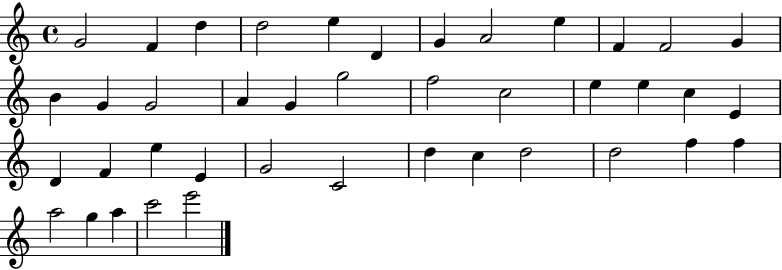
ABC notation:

X:1
T:
M:C
L:1/8
K:C
G4 F2 d2 | d4 e2 D2 | G2 A4 e2 | F2 F4 G2 |
B2 G2 G4 | A2 G2 g4 | f4 c4 | e2 e2 c2 E2 |
D2 F2 e2 E2 | G4 C4 | d2 c2 d4 | d4 f2 f2 |
a4 g2 a2 | c'4 e'4 |]